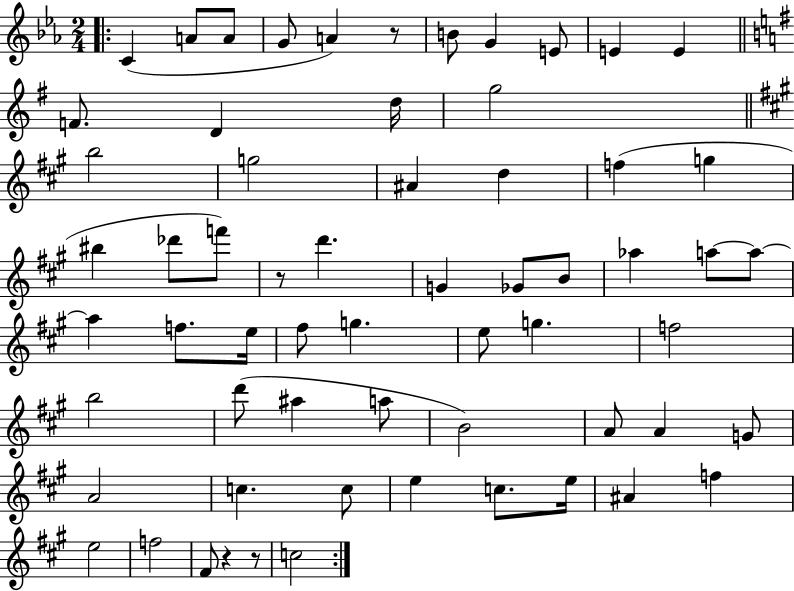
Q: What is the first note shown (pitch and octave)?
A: C4